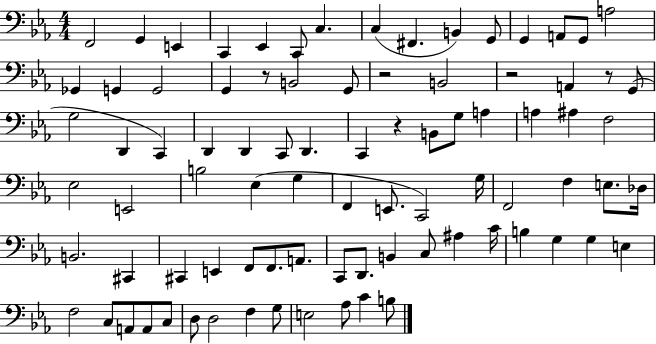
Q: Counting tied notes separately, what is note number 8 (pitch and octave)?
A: C3